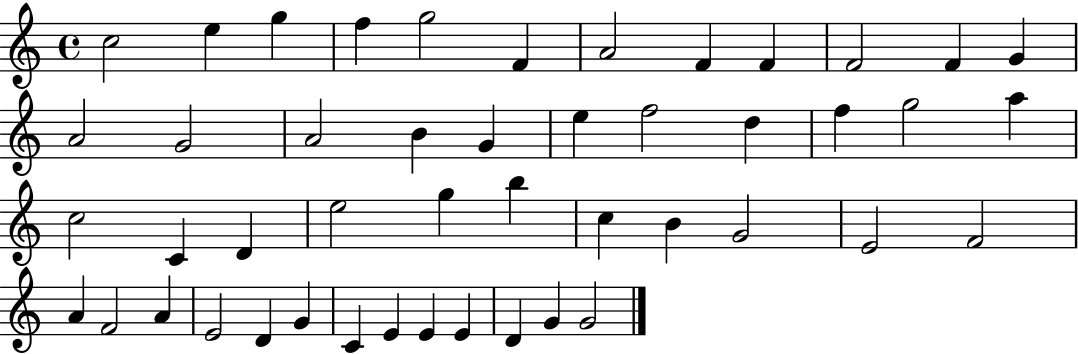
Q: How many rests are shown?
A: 0